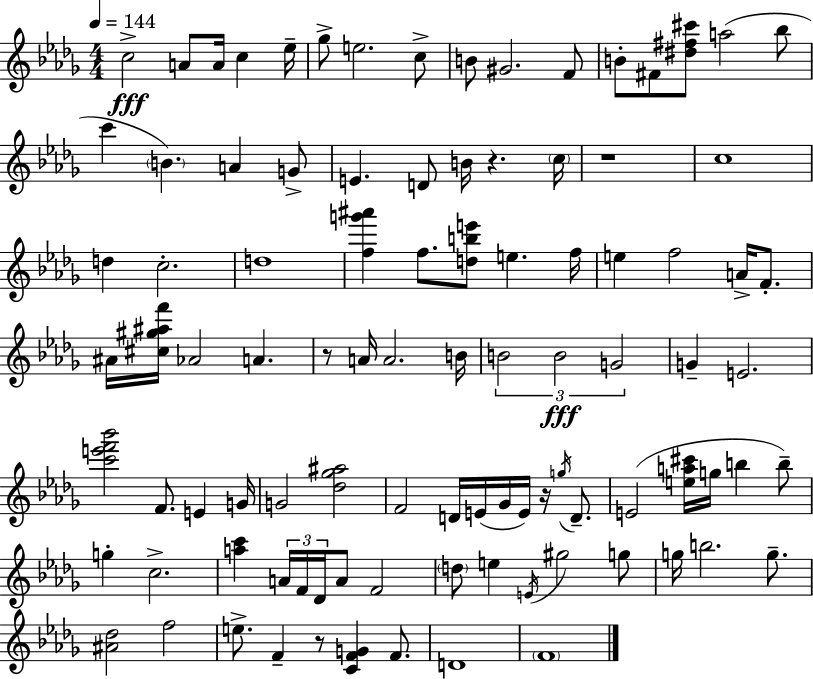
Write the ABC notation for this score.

X:1
T:
M:4/4
L:1/8
Q:1/4=144
K:Bbm
!fff!!accent!c4 =A =A/2 c2 !tenuto!e/2 | !accent!g =e6 !accent!c | =B ^G6 F | .=B ^F [^d^f^c'] (=a4 _b |
c'2 =B3) =A2 !accent!=G | =E3 =D =B/2 z3 c/2 | z8 | c8 |
=d2 .c6 | =d8 | [f=g'^a']2 f3/2 [=d=b=e'] =e3 f/2 | =e2 f4 !accent!=A/2 .F3/2 |
^A/2 [^c^g^af']/2 _A4 =A3 | z =A/2 =A6 =B/2 | (3=B4 !fff!=B4 =G4 | !tenuto!=G2 =E6 |
[c'=e'f'b']4 F3/2 =E2 =G/2 | =G4 [d_g^a]4 | F4 =D/2 (=E/2 G/2 =E/2) z/2 {/=g/2} !tenuto!=D3/2 | (=E4 [=e=a^c']/2 =g/2 =b2 !tenuto!=b) |
.=g2 !accent!c6 | [=ac']2 (3=A/2 F/2 D/2 =A F4 | =d =e2 {/=E/2} ^g4 =g | =g/2 =b6 !tenuto!=g3/2 |
[^Ad]4 f4 | !accent!=e3/2 !tenuto!F2 z [CF=G]2 F3/2 | =D8 | F8 |]